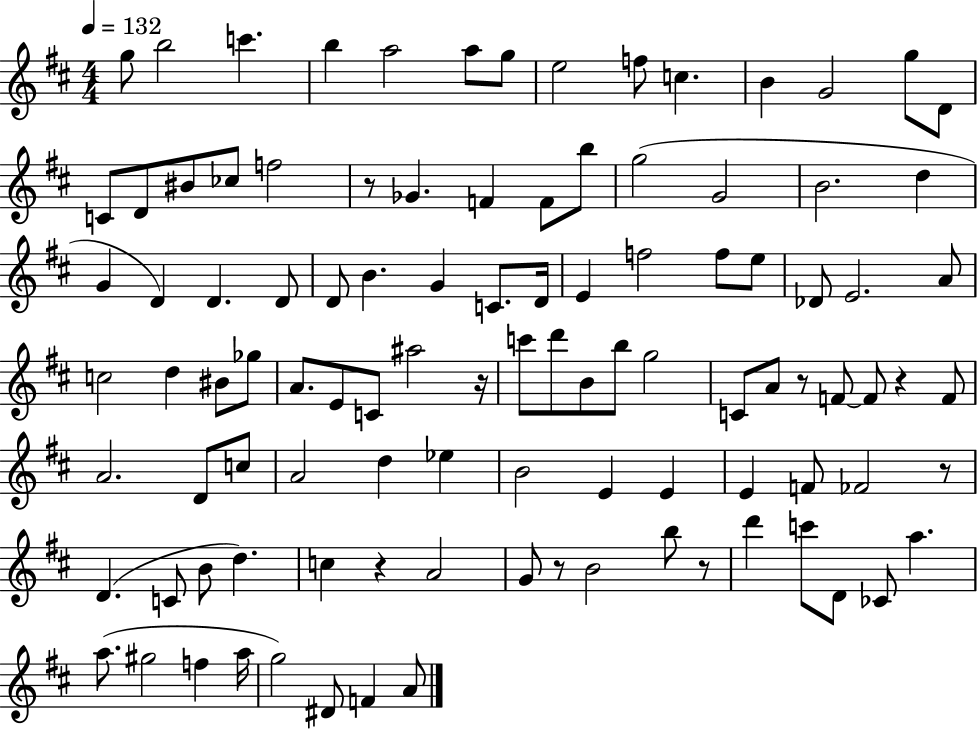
G5/e B5/h C6/q. B5/q A5/h A5/e G5/e E5/h F5/e C5/q. B4/q G4/h G5/e D4/e C4/e D4/e B#4/e Cb5/e F5/h R/e Gb4/q. F4/q F4/e B5/e G5/h G4/h B4/h. D5/q G4/q D4/q D4/q. D4/e D4/e B4/q. G4/q C4/e. D4/s E4/q F5/h F5/e E5/e Db4/e E4/h. A4/e C5/h D5/q B#4/e Gb5/e A4/e. E4/e C4/e A#5/h R/s C6/e D6/e B4/e B5/e G5/h C4/e A4/e R/e F4/e F4/e R/q F4/e A4/h. D4/e C5/e A4/h D5/q Eb5/q B4/h E4/q E4/q E4/q F4/e Fb4/h R/e D4/q. C4/e B4/e D5/q. C5/q R/q A4/h G4/e R/e B4/h B5/e R/e D6/q C6/e D4/e Cb4/e A5/q. A5/e. G#5/h F5/q A5/s G5/h D#4/e F4/q A4/e